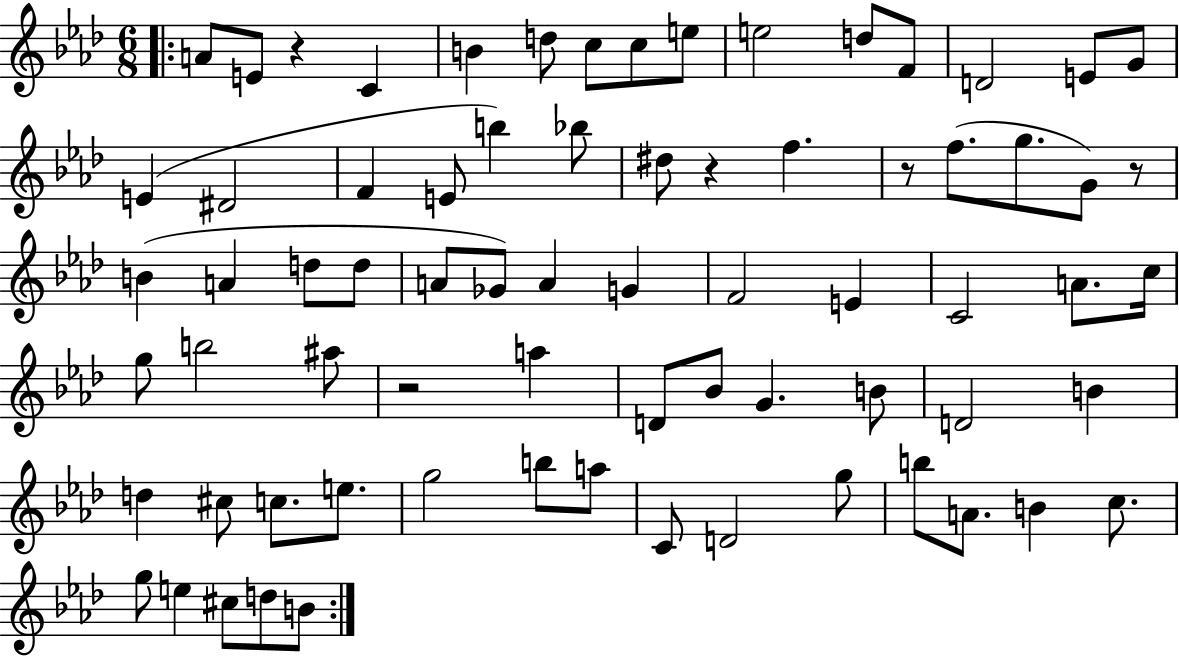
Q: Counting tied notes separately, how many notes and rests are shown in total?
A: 72